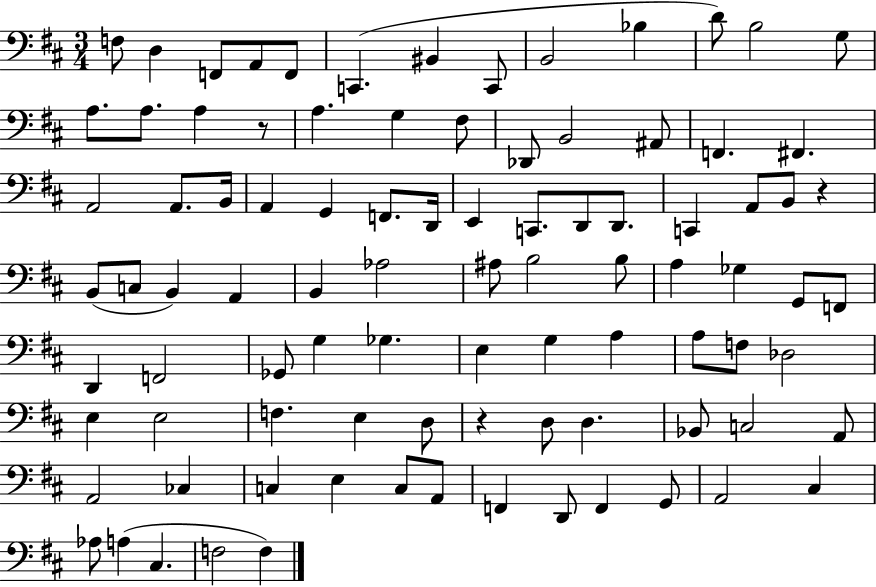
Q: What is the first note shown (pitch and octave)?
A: F3